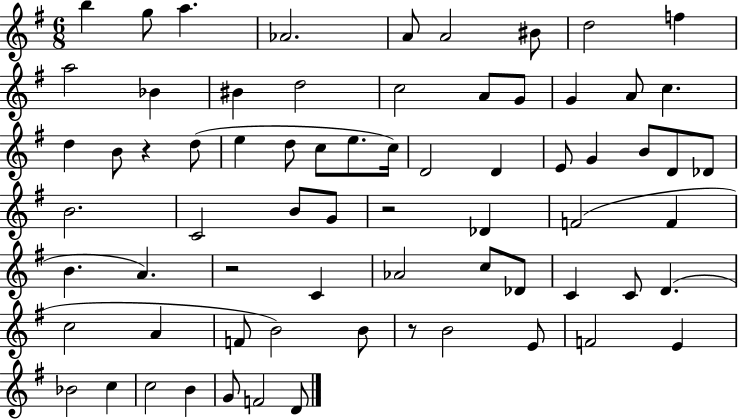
B5/q G5/e A5/q. Ab4/h. A4/e A4/h B#4/e D5/h F5/q A5/h Bb4/q B#4/q D5/h C5/h A4/e G4/e G4/q A4/e C5/q. D5/q B4/e R/q D5/e E5/q D5/e C5/e E5/e. C5/s D4/h D4/q E4/e G4/q B4/e D4/e Db4/e B4/h. C4/h B4/e G4/e R/h Db4/q F4/h F4/q B4/q. A4/q. R/h C4/q Ab4/h C5/e Db4/e C4/q C4/e D4/q. C5/h A4/q F4/e B4/h B4/e R/e B4/h E4/e F4/h E4/q Bb4/h C5/q C5/h B4/q G4/e F4/h D4/e